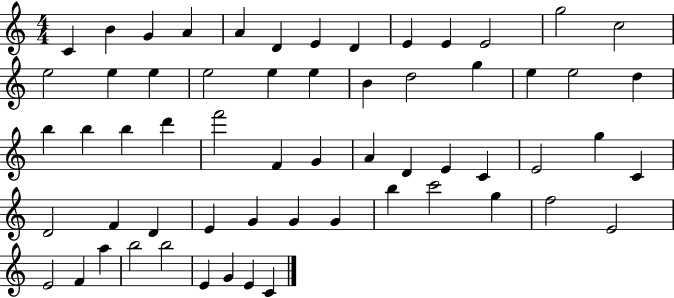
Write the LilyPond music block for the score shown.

{
  \clef treble
  \numericTimeSignature
  \time 4/4
  \key c \major
  c'4 b'4 g'4 a'4 | a'4 d'4 e'4 d'4 | e'4 e'4 e'2 | g''2 c''2 | \break e''2 e''4 e''4 | e''2 e''4 e''4 | b'4 d''2 g''4 | e''4 e''2 d''4 | \break b''4 b''4 b''4 d'''4 | f'''2 f'4 g'4 | a'4 d'4 e'4 c'4 | e'2 g''4 c'4 | \break d'2 f'4 d'4 | e'4 g'4 g'4 g'4 | b''4 c'''2 g''4 | f''2 e'2 | \break e'2 f'4 a''4 | b''2 b''2 | e'4 g'4 e'4 c'4 | \bar "|."
}